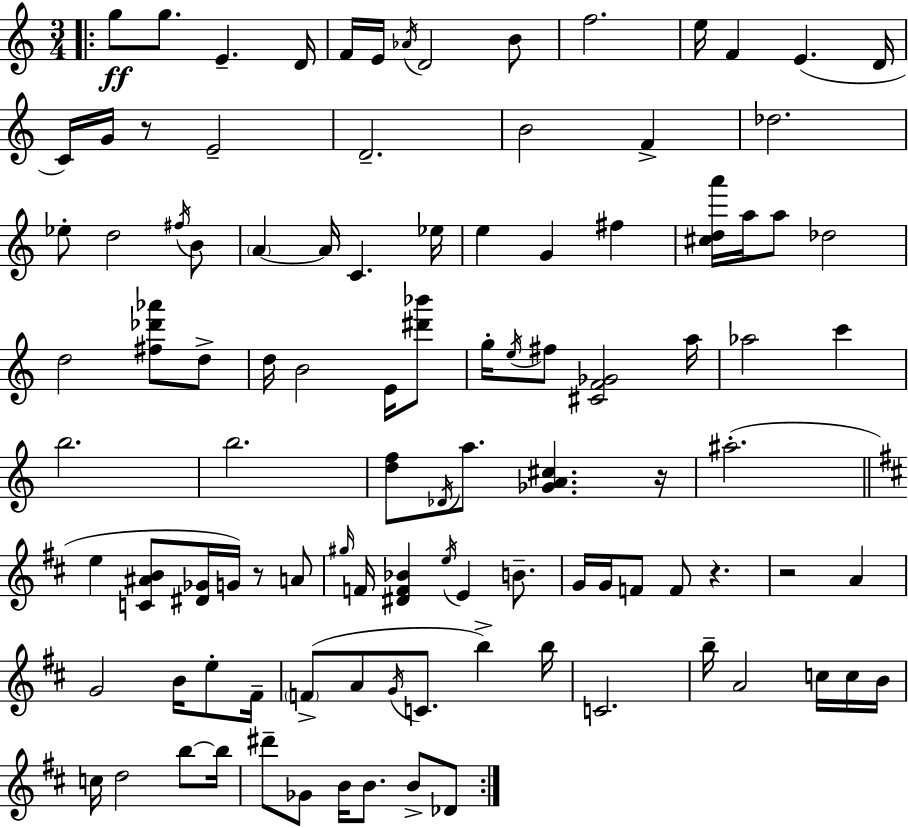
{
  \clef treble
  \numericTimeSignature
  \time 3/4
  \key c \major
  \repeat volta 2 { \bar ".|:" g''8\ff g''8. e'4.-- d'16 | f'16 e'16 \acciaccatura { aes'16 } d'2 b'8 | f''2. | e''16 f'4 e'4.( d'16 | \break c'16) g'16 r8 e'2-- | d'2.-- | b'2 f'4-> | des''2. | \break ees''8-. d''2 \acciaccatura { fis''16 } b'8 | \parenthesize a'4~ a'16 c'4. ees''16 | e''4 g'4 fis''4 | <cis'' d'' a'''>16 a''16 a''8 des''2 | \break d''2 <fis'' des''' aes'''>8 d''8-> | d''16 b'2 e'16 <dis''' bes'''>8 | g''16-. \acciaccatura { e''16 } fis''8 <cis' f' ges'>2 a''16 | aes''2 c'''4 | \break b''2. | b''2. | <d'' f''>8 \acciaccatura { des'16 } a''8. <ges' a' cis''>4. r16 | ais''2.-.( | \break \bar "||" \break \key d \major e''4 <c' ais' b'>8 <dis' ges'>16 g'16) r8 a'8 | \grace { gis''16 } f'16 <dis' f' bes'>4 \acciaccatura { e''16 } e'4 b'8.-- | g'16 g'16 f'8 f'8 r4. | r2 a'4 | \break g'2 b'16 e''8-. fis'16-- | \parenthesize f'8->( a'8 \acciaccatura { g'16 } c'8. b''4->) b''16 | c'2. | b''16-- a'2 c''16 c''16 b'16 | \break c''16 d''2 b''8~ b''16 | dis'''8-- ges'8 b'16 b'8. b'8-> des'8 | }
}